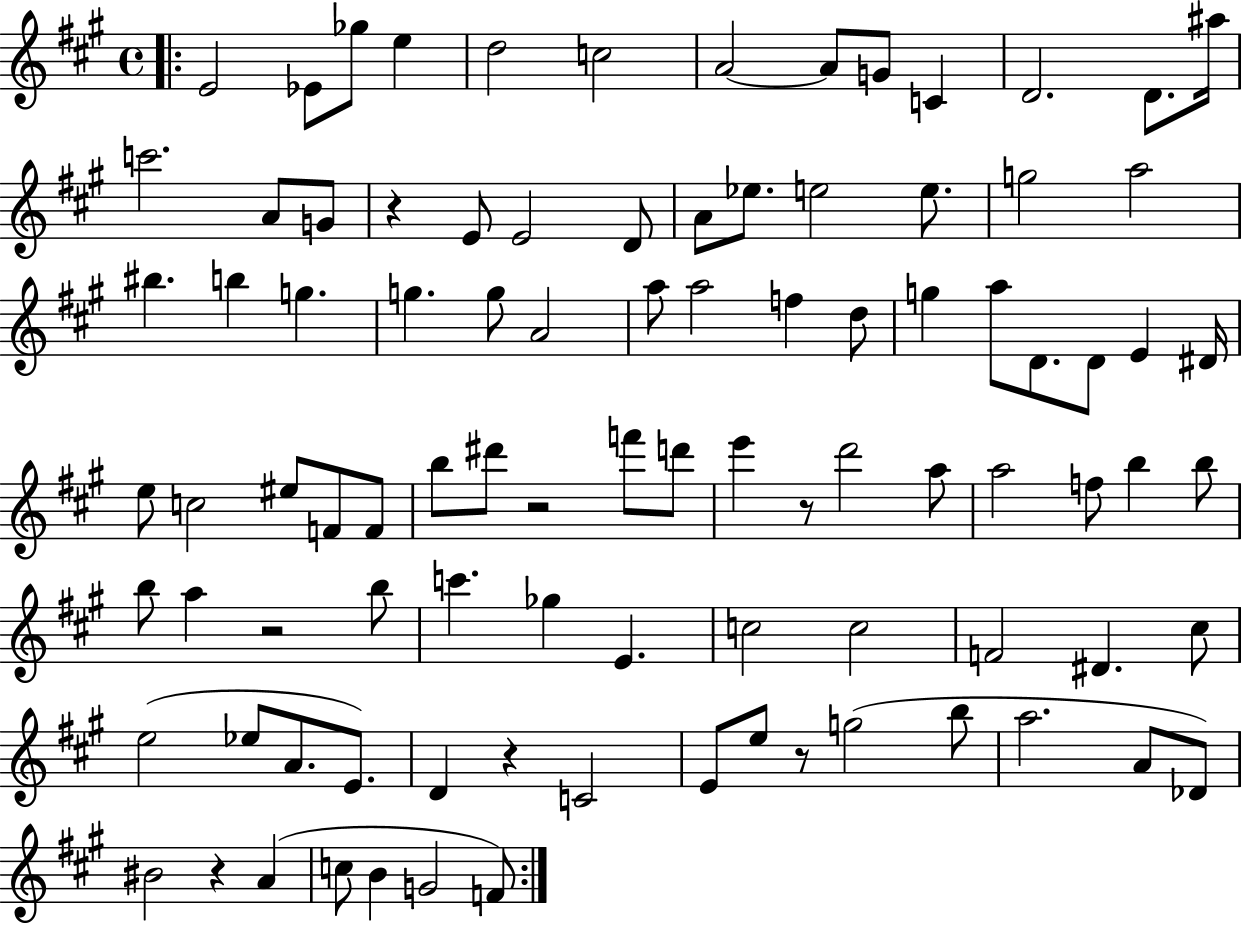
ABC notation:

X:1
T:
M:C
L:1/8
K:A
|: E4 _E _g =e2 | d4 =c4 | A4- A =G =C2 | D6 D3/2 ^a/2 |
=c'6 A =G | z2 E E4 D | A _e3/2 =e4 =e3/2 | =g4 a4 |
^b3 =b2 =g3 | =g3 =g A4 | a a4 =f2 d | =g2 a D3/2 D E2 ^D/2 |
e =c4 ^e =F =F | b ^d' z4 =f' =d' | e'2 z d'4 a | a4 =f b2 b |
b a2 z4 b | =c'3 _g2 E3 | =c4 =c4 | =F4 ^D3 c |
(e4 _e A3/2 =E3/2) | D2 z2 =C4 | E e z (=g4 b | a6 A _D) |
^B4 z2 (A2 | =c B2 =G4 =F) :|